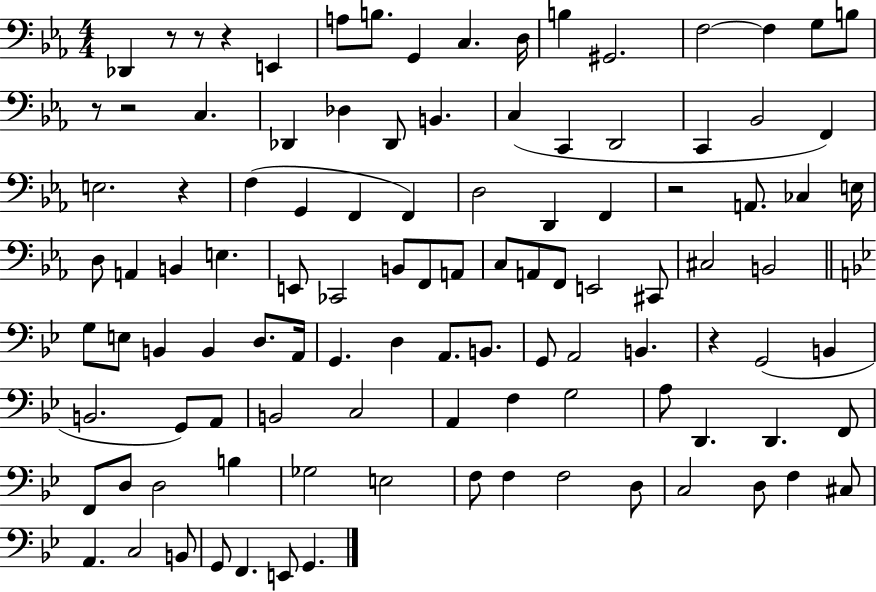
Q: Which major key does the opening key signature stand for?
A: Eb major